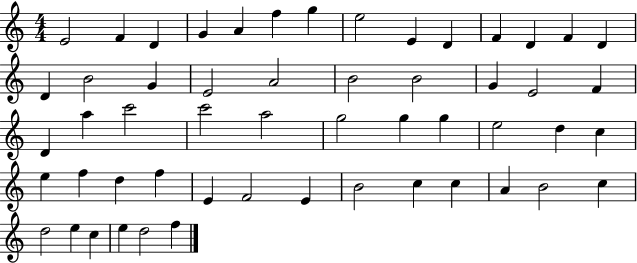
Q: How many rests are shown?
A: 0